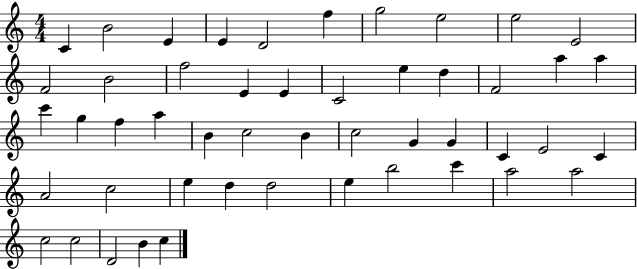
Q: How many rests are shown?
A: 0